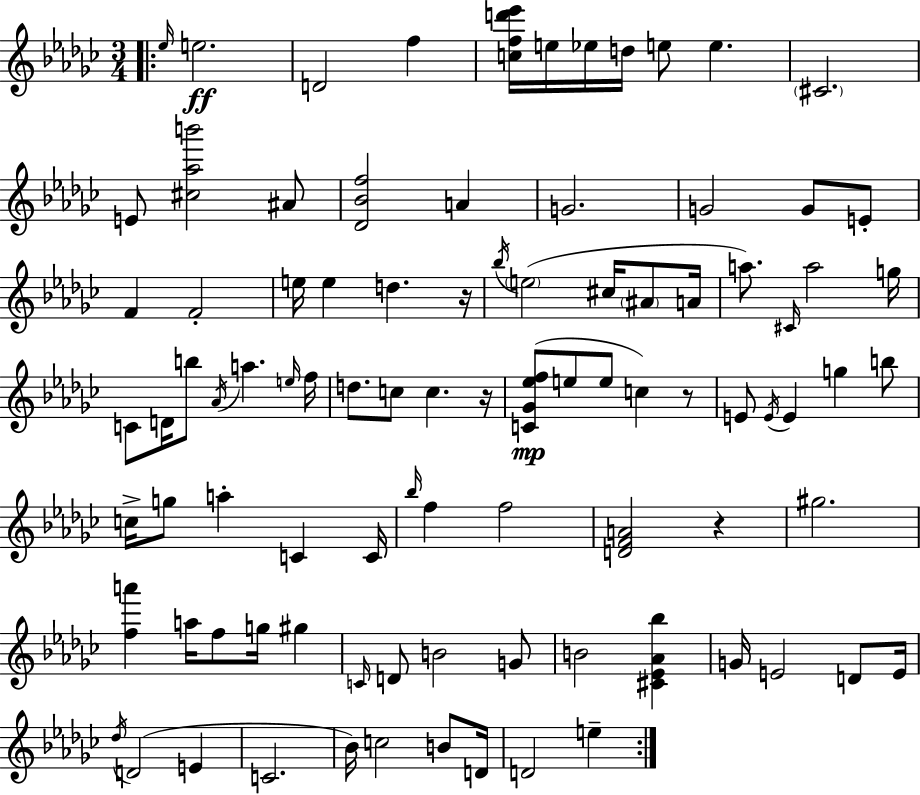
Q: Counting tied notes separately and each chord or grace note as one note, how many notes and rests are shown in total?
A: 92